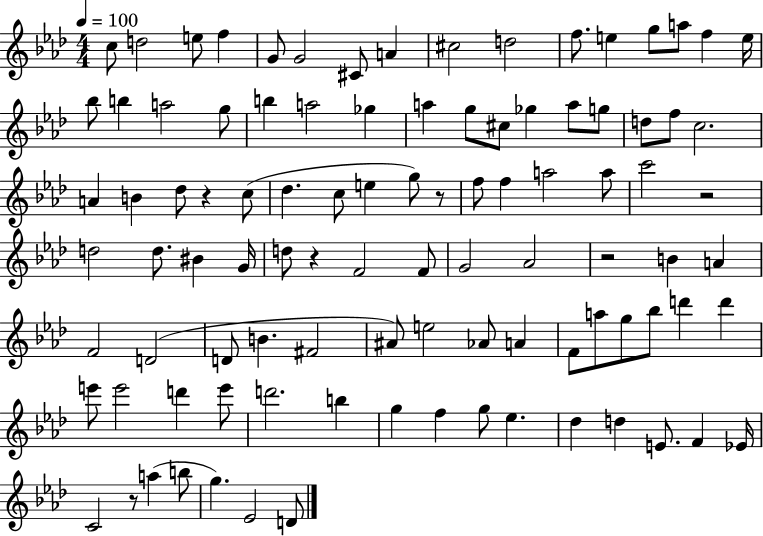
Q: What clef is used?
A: treble